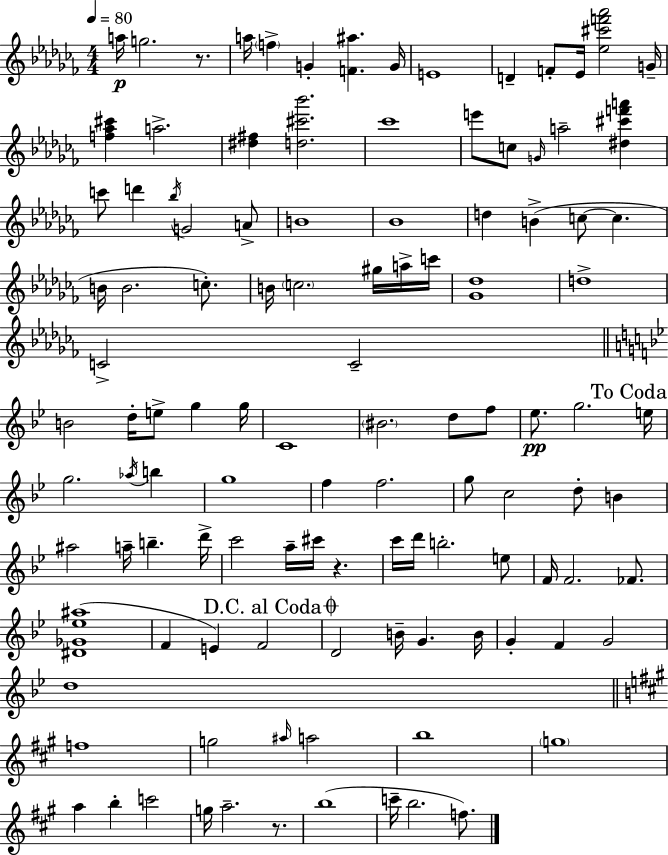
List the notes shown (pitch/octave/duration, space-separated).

A5/s G5/h. R/e. A5/s F5/q G4/q [F4,A#5]/q. G4/s E4/w D4/q F4/e Eb4/s [Eb5,C#6,F6,Ab6]/h G4/s [F5,Ab5,C#6]/q A5/h. [D#5,F#5]/q [D5,C#6,Bb6]/h. Cb6/w E6/e C5/e {G4/s} A5/h [D#5,C#6,F6,A6]/q C6/e D6/q {Bb5/s} G4/h A4/e B4/w Bb4/w D5/q B4/q C5/e C5/q. B4/s B4/h. C5/e. B4/s C5/h. G#5/s A5/s C6/s [Gb4,Db5]/w D5/w C4/h C4/h B4/h D5/s E5/e G5/q G5/s C4/w B#4/h. D5/e F5/e Eb5/e. G5/h. E5/s G5/h. {Ab5/s} B5/q G5/w F5/q F5/h. G5/e C5/h D5/e B4/q A#5/h A5/s B5/q. D6/s C6/h A5/s C#6/s R/q. C6/s D6/s B5/h. E5/e F4/s F4/h. Fb4/e. [D#4,Gb4,Eb5,A#5]/w F4/q E4/q F4/h D4/h B4/s G4/q. B4/s G4/q F4/q G4/h D5/w F5/w G5/h {A#5/s} A5/h B5/w G5/w A5/q B5/q C6/h G5/s A5/h. R/e. B5/w C6/s B5/h. F5/e.